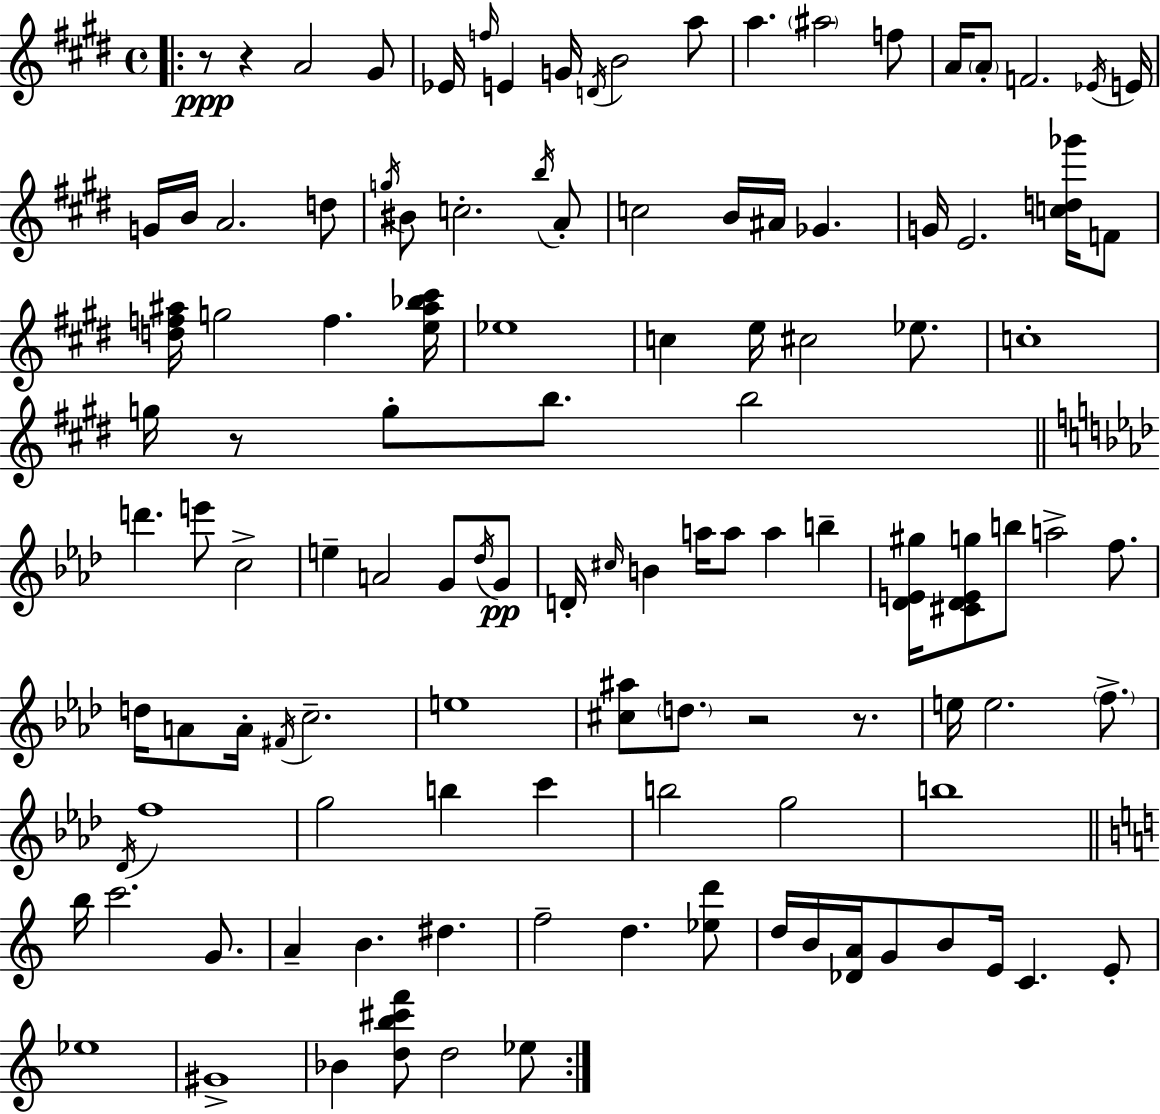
R/e R/q A4/h G#4/e Eb4/s {F5/s} E4/q G4/s {D4/s} B4/h A5/e A5/q. A#5/h F5/e A4/s A4/e F4/h. {Eb4/s} E4/s G4/s B4/s A4/h. D5/e {G5/s} B#4/e C5/h. {B5/s} A4/e C5/h B4/s A#4/s Gb4/q. G4/s E4/h. [C5,D5,Gb6]/s F4/e [D5,F5,A#5]/s G5/h F5/q. [E5,A#5,Bb5,C#6]/s Eb5/w C5/q E5/s C#5/h Eb5/e. C5/w G5/s R/e G5/e B5/e. B5/h D6/q. E6/e C5/h E5/q A4/h G4/e {Db5/s} G4/e D4/s {C#5/s} B4/q A5/s A5/e A5/q B5/q [Db4,E4,G#5]/s [C#4,Db4,E4,G5]/e B5/e A5/h F5/e. D5/s A4/e A4/s {F#4/s} C5/h. E5/w [C#5,A#5]/e D5/e. R/h R/e. E5/s E5/h. F5/e. {Db4/s} F5/w G5/h B5/q C6/q B5/h G5/h B5/w B5/s C6/h. G4/e. A4/q B4/q. D#5/q. F5/h D5/q. [Eb5,D6]/e D5/s B4/s [Db4,A4]/s G4/e B4/e E4/s C4/q. E4/e Eb5/w G#4/w Bb4/q [D5,B5,C#6,F6]/e D5/h Eb5/e